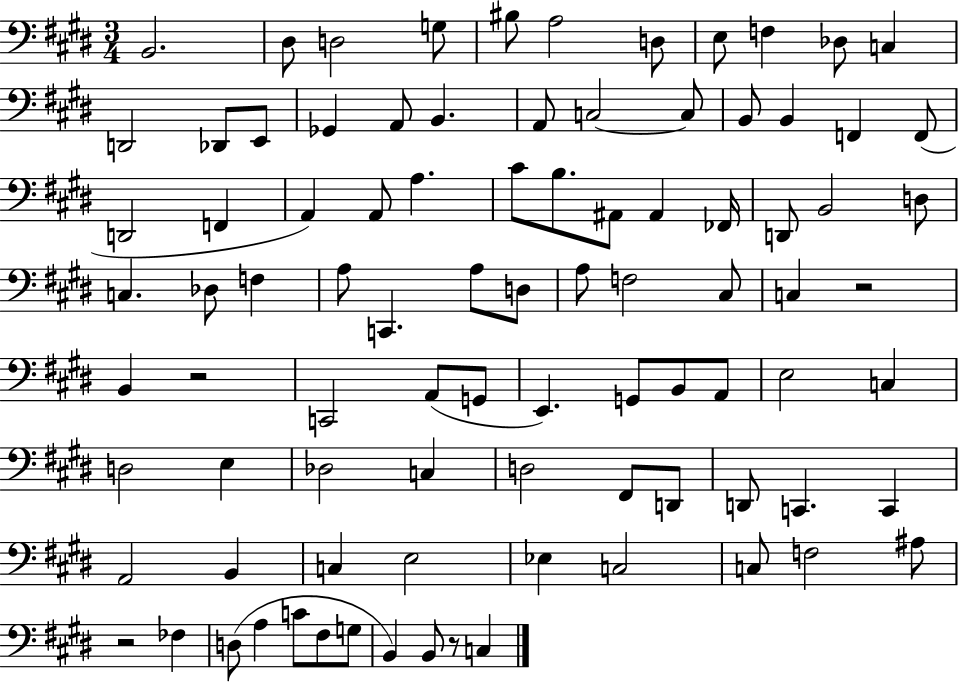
{
  \clef bass
  \numericTimeSignature
  \time 3/4
  \key e \major
  b,2. | dis8 d2 g8 | bis8 a2 d8 | e8 f4 des8 c4 | \break d,2 des,8 e,8 | ges,4 a,8 b,4. | a,8 c2~ c8 | b,8 b,4 f,4 f,8( | \break d,2 f,4 | a,4) a,8 a4. | cis'8 b8. ais,8 ais,4 fes,16 | d,8 b,2 d8 | \break c4. des8 f4 | a8 c,4. a8 d8 | a8 f2 cis8 | c4 r2 | \break b,4 r2 | c,2 a,8( g,8 | e,4.) g,8 b,8 a,8 | e2 c4 | \break d2 e4 | des2 c4 | d2 fis,8 d,8 | d,8 c,4. c,4 | \break a,2 b,4 | c4 e2 | ees4 c2 | c8 f2 ais8 | \break r2 fes4 | d8( a4 c'8 fis8 g8 | b,4) b,8 r8 c4 | \bar "|."
}